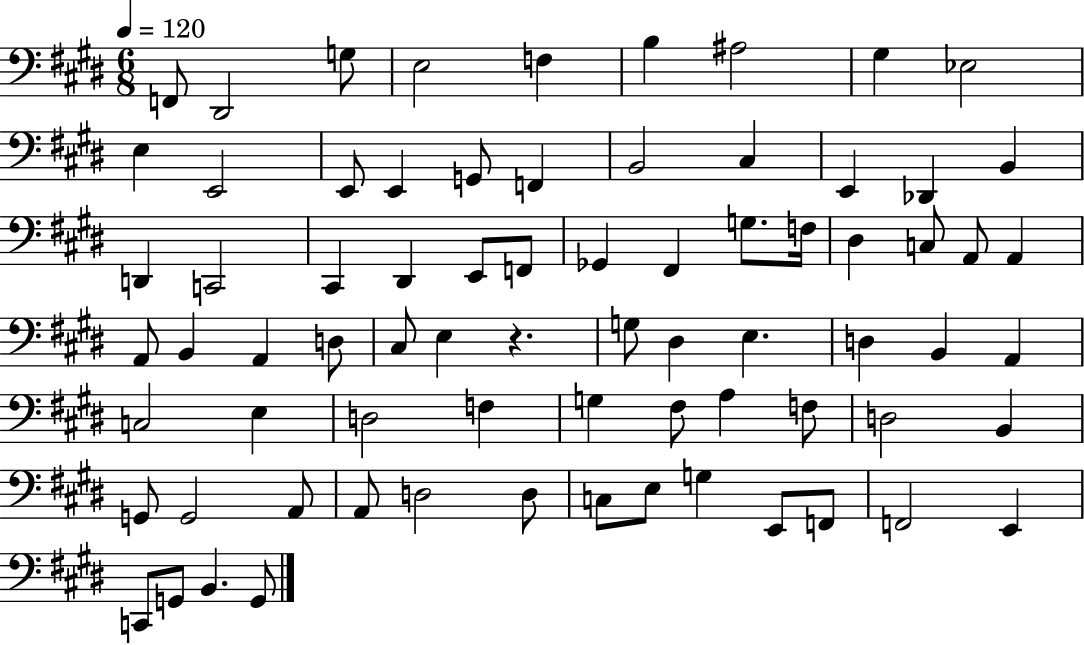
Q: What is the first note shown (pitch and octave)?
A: F2